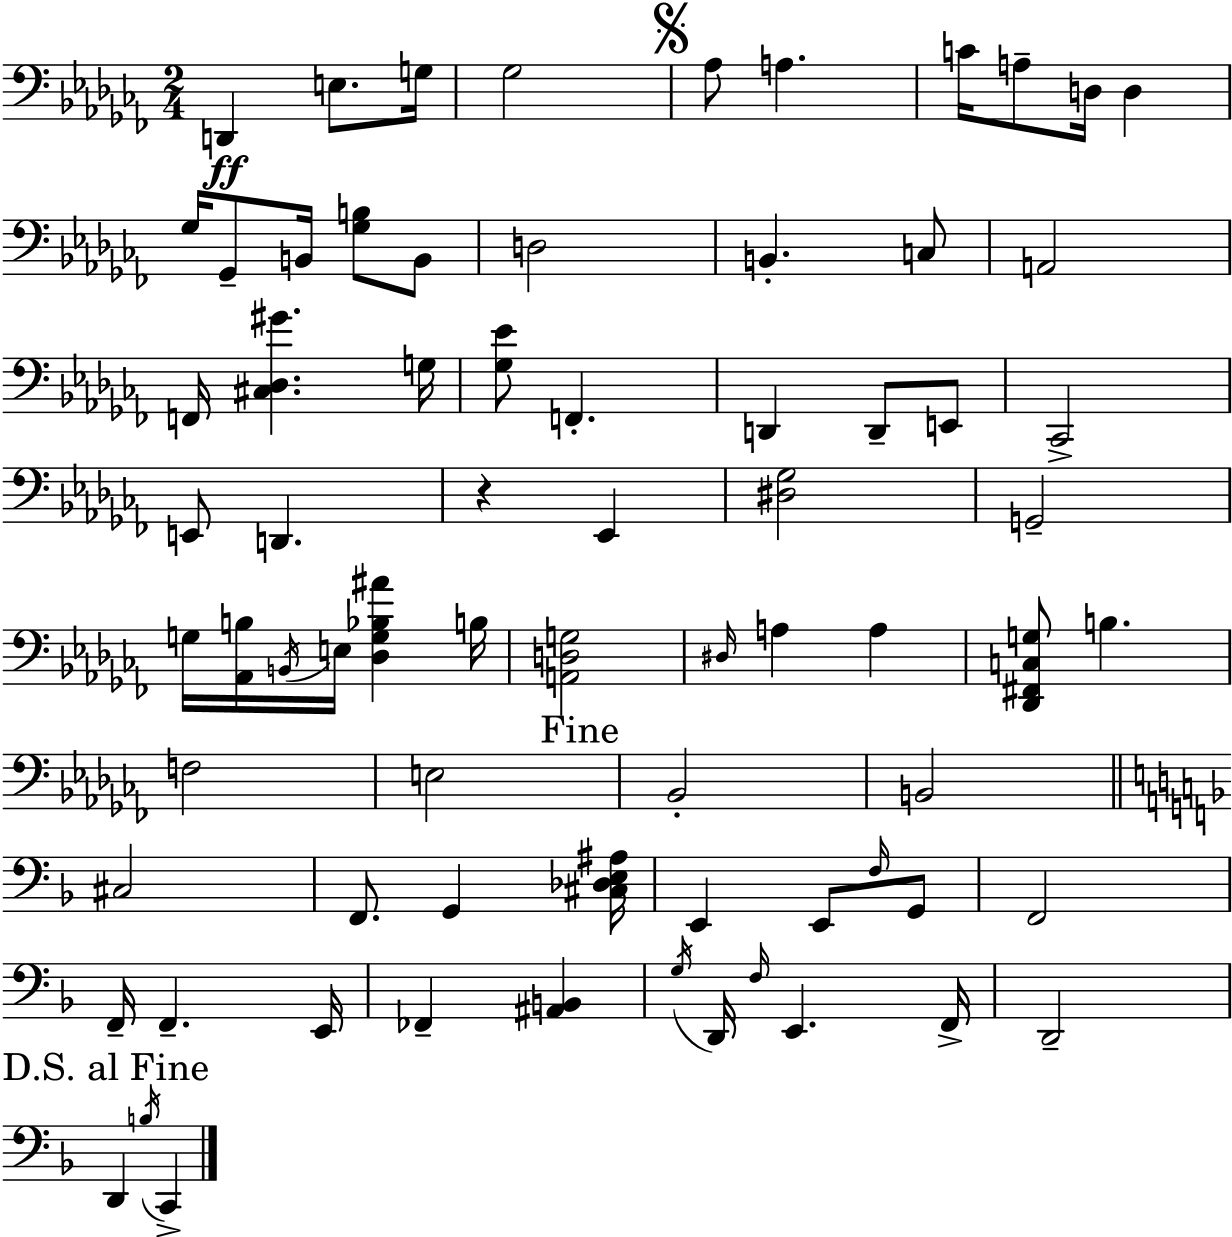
X:1
T:
M:2/4
L:1/8
K:Abm clef=bass
!ff!=D,,2 =E,3/2 =G,/2 | G,4 !segno!| A, =A,3 | =C/2 !tenuto!=A, =D,/2 =D,2 |
G,/2 !tenuto!G,, =B,,/2 [G,=B,] =B,, | =D,4 | .=B,,3 =C, | =A,,4 |
=F,,/2 [^C,D,^G]3 =G,/2 | [G,E] .=F,,3 | =D,,2 !tenuto!=D,, =E,, | !accent!C,,4 |
=E,, =D,,3 | z2 E,,2 | [^D,G,]4 | !tenuto!=G,,4 |
=G,/2 [A,,=B,]/2 {/=B,,/2} =E,/2 [D,=G,_B,^A]2 =B,/2 | [=A,,=D,=G,]4 | {^D,/2} =A,2 =A,2 | [D,,^F,,=C,=G,] =B,3 |
=F,4 | =E,4 "^Fine"| .B,,4 | =B,,4 ||
K:F clef=bass
^C,4 | F,,3/2 G,,2 [^C,_D,E,^A,]/2 | E,,2 E,, {F,/2} G,, | F,,4 |
!tenuto!F,,/2 !tenuto!F,,3 E,,/2 | !tenuto!_F,,2 [^A,,=B,,]2 | {/G,/2} D,,/2 {F,/2} E,,3 !accent!F,,/2 | !tenuto!D,,4 |
D,,2 {/=B,/2} !accent!C,,2 "^D.S. al Fine"|]